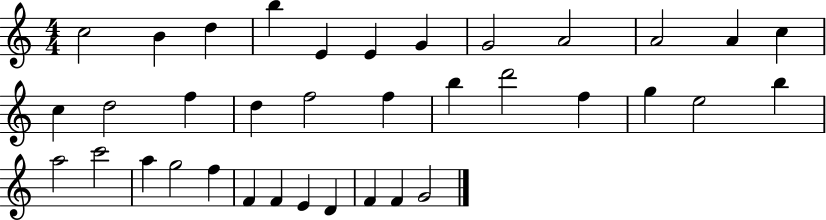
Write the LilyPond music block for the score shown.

{
  \clef treble
  \numericTimeSignature
  \time 4/4
  \key c \major
  c''2 b'4 d''4 | b''4 e'4 e'4 g'4 | g'2 a'2 | a'2 a'4 c''4 | \break c''4 d''2 f''4 | d''4 f''2 f''4 | b''4 d'''2 f''4 | g''4 e''2 b''4 | \break a''2 c'''2 | a''4 g''2 f''4 | f'4 f'4 e'4 d'4 | f'4 f'4 g'2 | \break \bar "|."
}